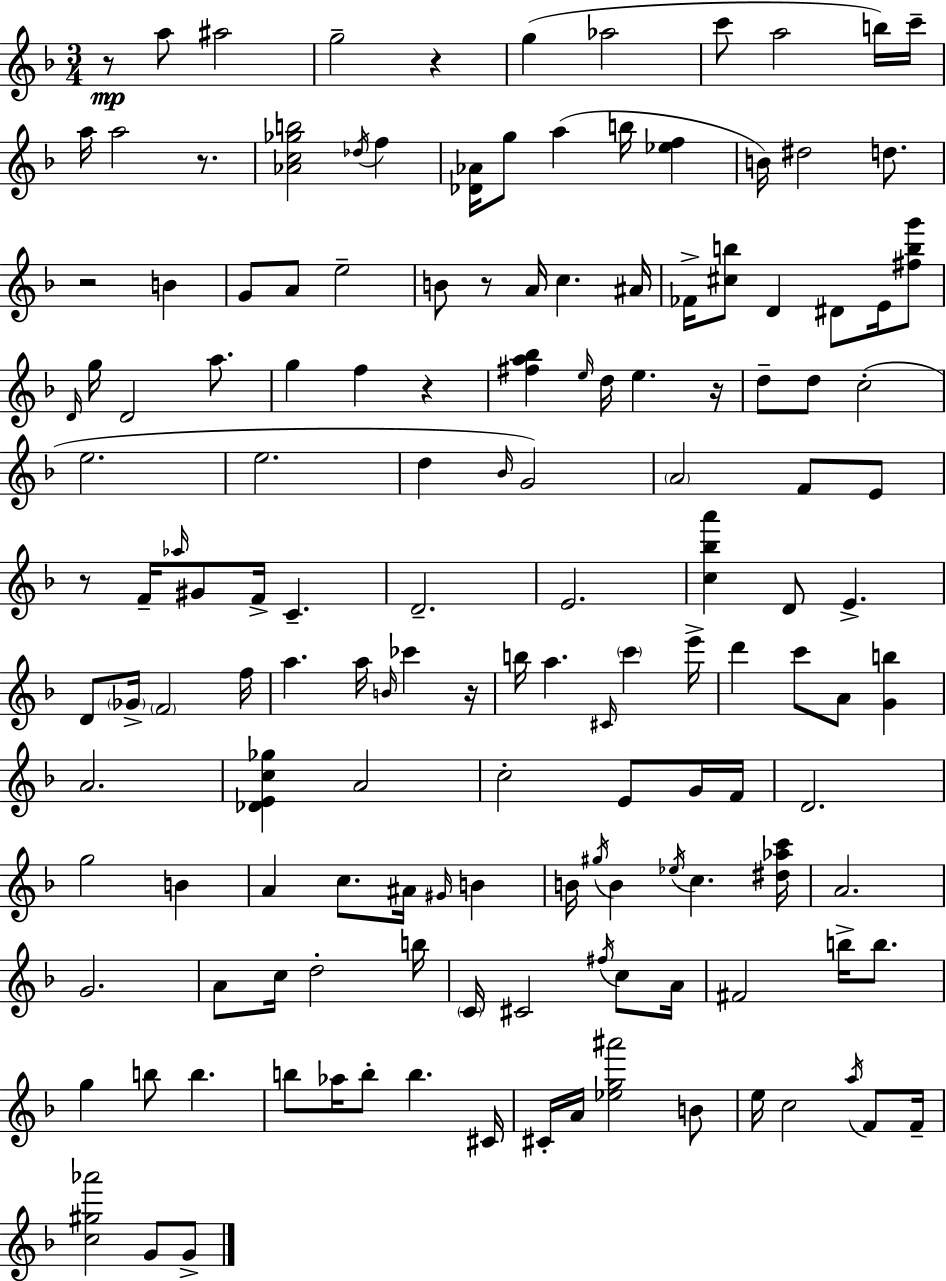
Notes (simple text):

R/e A5/e A#5/h G5/h R/q G5/q Ab5/h C6/e A5/h B5/s C6/s A5/s A5/h R/e. [Ab4,C5,Gb5,B5]/h {Db5/s} F5/q [Db4,Ab4]/s G5/e A5/q B5/s [Eb5,F5]/q B4/s D#5/h D5/e. R/h B4/q G4/e A4/e E5/h B4/e R/e A4/s C5/q. A#4/s Fb4/s [C#5,B5]/e D4/q D#4/e E4/s [F#5,B5,G6]/e {D4/s} G5/s D4/h A5/e. G5/q F5/q R/q [F#5,A5,Bb5]/q {E5/s} D5/s E5/q. R/s D5/e D5/e C5/h E5/h. E5/h. D5/q {Bb4/s} G4/h A4/h F4/e E4/e R/e F4/s {Ab5/s} G#4/e F4/s C4/q. D4/h. E4/h. [C5,Bb5,A6]/q D4/e E4/q. D4/e Gb4/s F4/h F5/s A5/q. A5/s {B4/s} Cb6/q R/s B5/s A5/q. {C#4/s} C6/q E6/s D6/q C6/e A4/e [G4,B5]/q A4/h. [Db4,E4,C5,Gb5]/q A4/h C5/h E4/e G4/s F4/s D4/h. G5/h B4/q A4/q C5/e. A#4/s {G#4/s} B4/q B4/s {G#5/s} B4/q {Eb5/s} C5/q. [D#5,Ab5,C6]/s A4/h. G4/h. A4/e C5/s D5/h B5/s C4/s C#4/h {F#5/s} C5/e A4/s F#4/h B5/s B5/e. G5/q B5/e B5/q. B5/e Ab5/s B5/e B5/q. C#4/s C#4/s A4/s [Eb5,G5,A#6]/h B4/e E5/s C5/h {A5/s} F4/e F4/s [C5,G#5,Ab6]/h G4/e G4/e